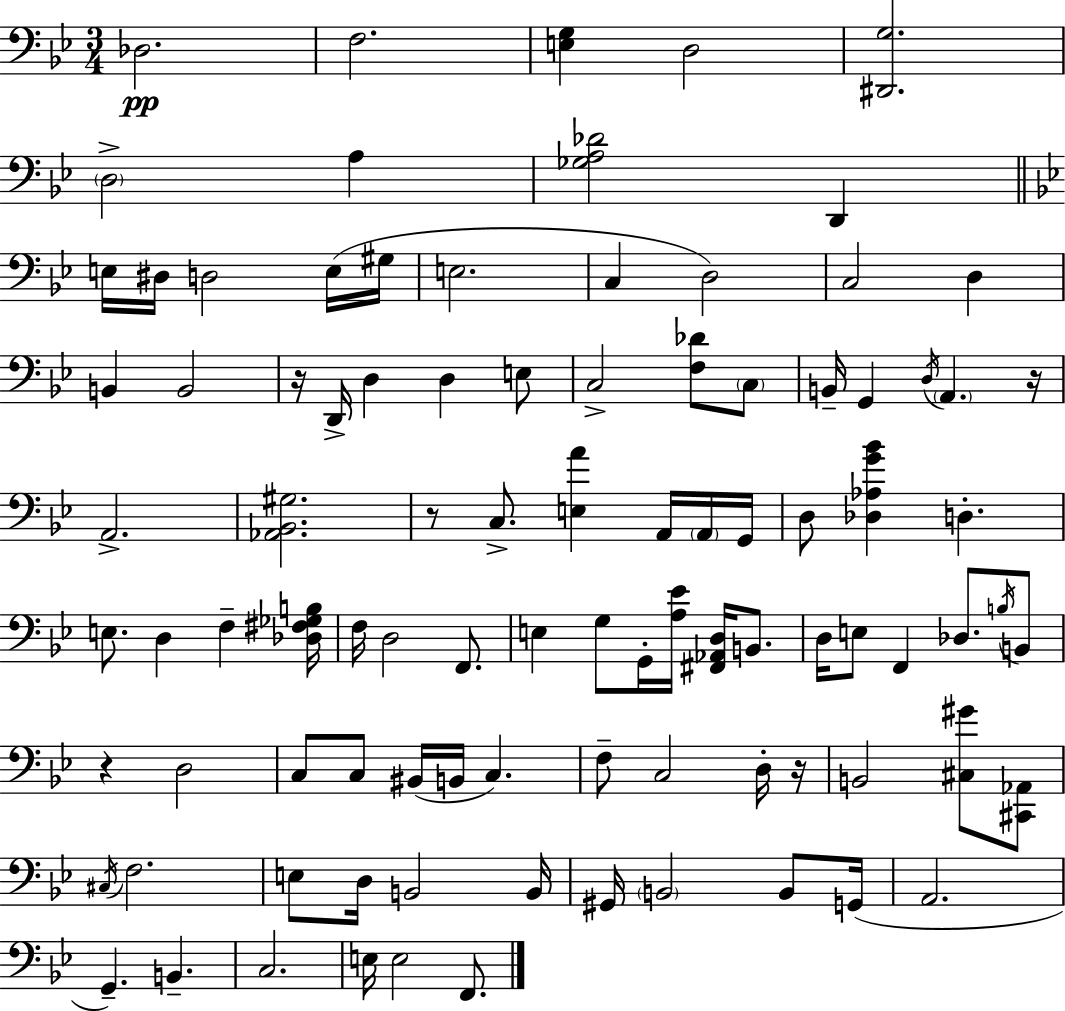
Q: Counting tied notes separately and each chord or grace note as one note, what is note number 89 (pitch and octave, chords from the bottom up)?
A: E3